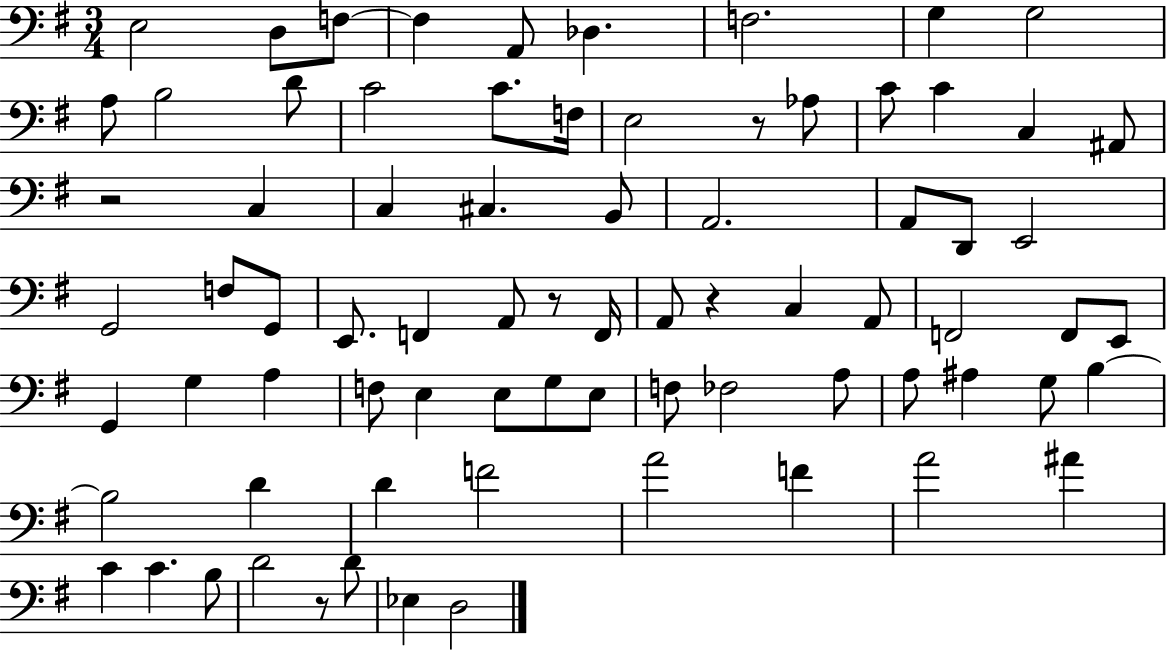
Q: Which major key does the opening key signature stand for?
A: G major